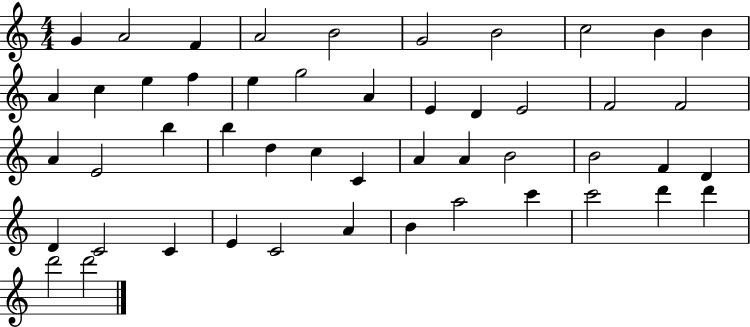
X:1
T:
M:4/4
L:1/8
K:C
G2 A4 F2 | A4 B4 | G4 B4 | c4 B2 B2 |
A2 c2 e2 f2 | e2 g4 A2 | E2 D2 E4 | F4 F4 |
A2 E4 b2 | b2 d2 c2 C2 | A2 A2 B4 | B4 F2 D2 |
D2 C4 C2 | E2 C4 A2 | B2 a4 c'2 | c'4 d'2 d'2 |
d'4 d'4 |]